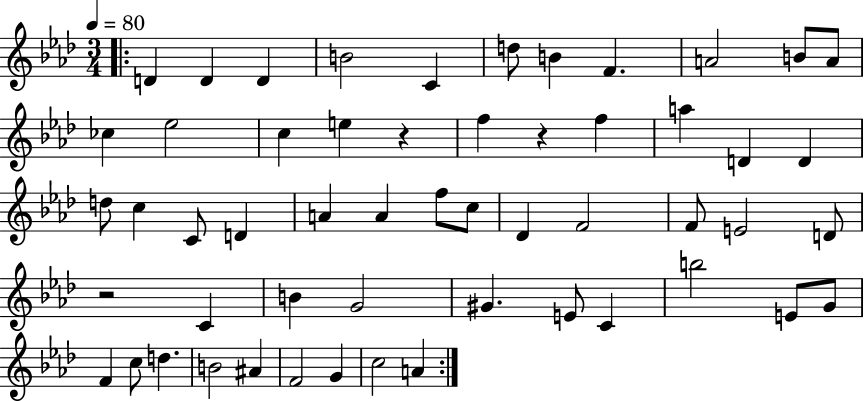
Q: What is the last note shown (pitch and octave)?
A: A4